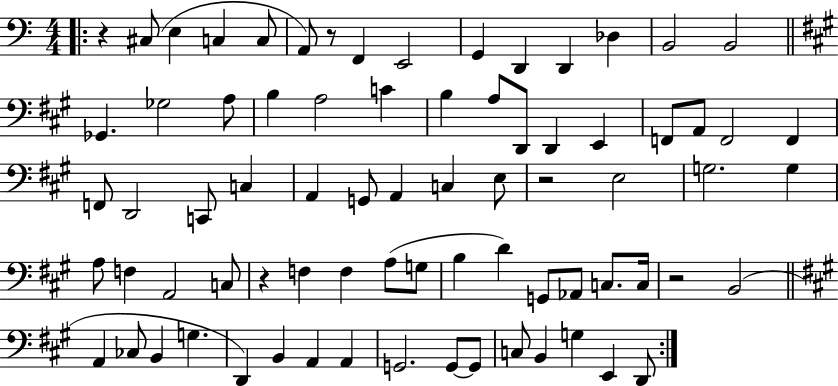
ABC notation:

X:1
T:
M:4/4
L:1/8
K:C clef=bass
|: z2 (^C, E,2 =C,2 =C, | A,,) z F,,2 E,,4 | G,,2 D,,2 D,,2 _D,2 | B,,4 B,,4 ||
K:A clef=bass
_G,,3 _G,4 A, | B,2 A,4 =C2 | B,2 A, D,, D,,2 E,,2 | =F,, A,, =F,,4 =F,,2 |
=F,, D,,4 =C,, =C,2 | A,,2 =G,, A,,2 =C,2 E, | z4 E,4 | =G,6 =G,2 |
A, =F,2 A,,4 =C, | z2 =F,2 =F,2 (A, =G, | B,2 D2) =G,, _A,, =C,3/2 =C,/2 | z4 (B,,4 ||
K:A clef=bass
A,,2 _C, B,,2 =G,3 | D,,2) B,,2 A,,2 A,,2 | =G,,6 =G,,- =G,, | =C, B,,2 =G,2 E,,2 D,, :|